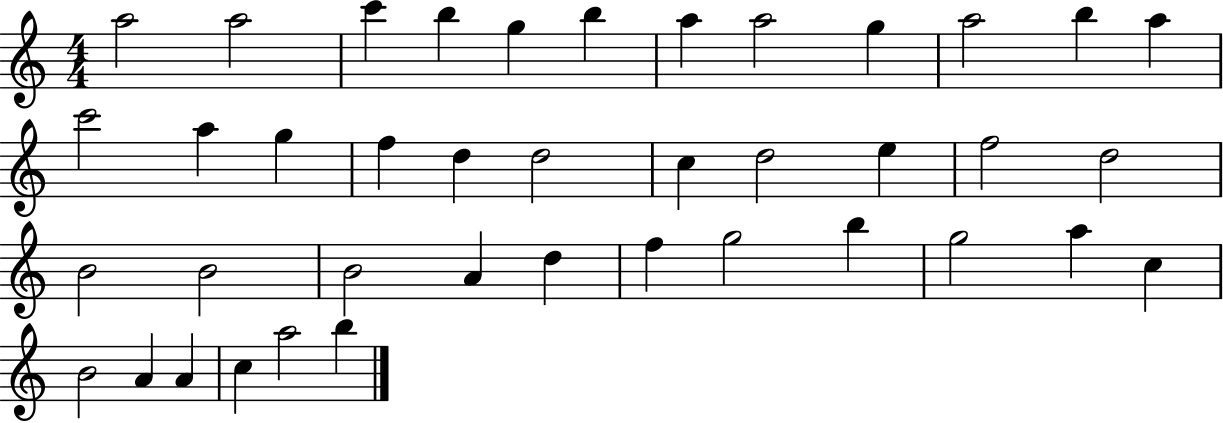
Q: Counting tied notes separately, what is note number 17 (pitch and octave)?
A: D5